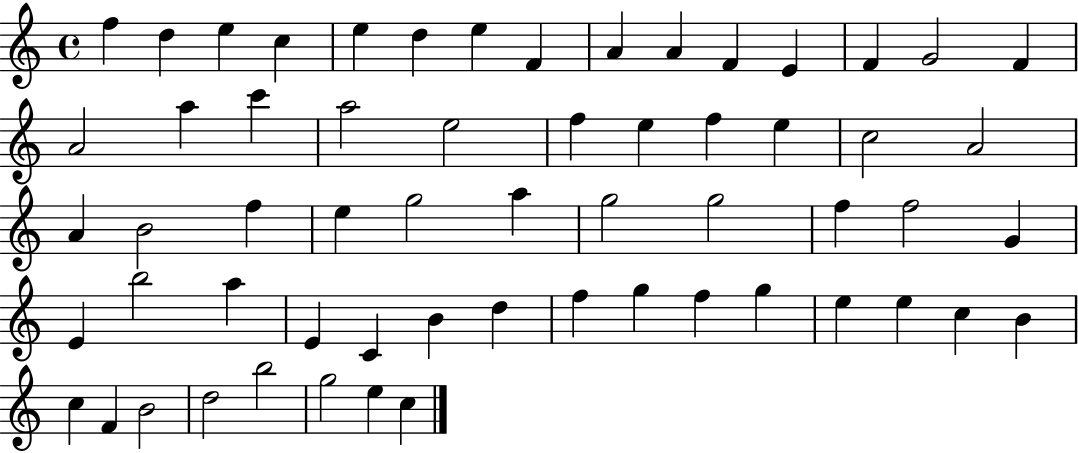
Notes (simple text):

F5/q D5/q E5/q C5/q E5/q D5/q E5/q F4/q A4/q A4/q F4/q E4/q F4/q G4/h F4/q A4/h A5/q C6/q A5/h E5/h F5/q E5/q F5/q E5/q C5/h A4/h A4/q B4/h F5/q E5/q G5/h A5/q G5/h G5/h F5/q F5/h G4/q E4/q B5/h A5/q E4/q C4/q B4/q D5/q F5/q G5/q F5/q G5/q E5/q E5/q C5/q B4/q C5/q F4/q B4/h D5/h B5/h G5/h E5/q C5/q